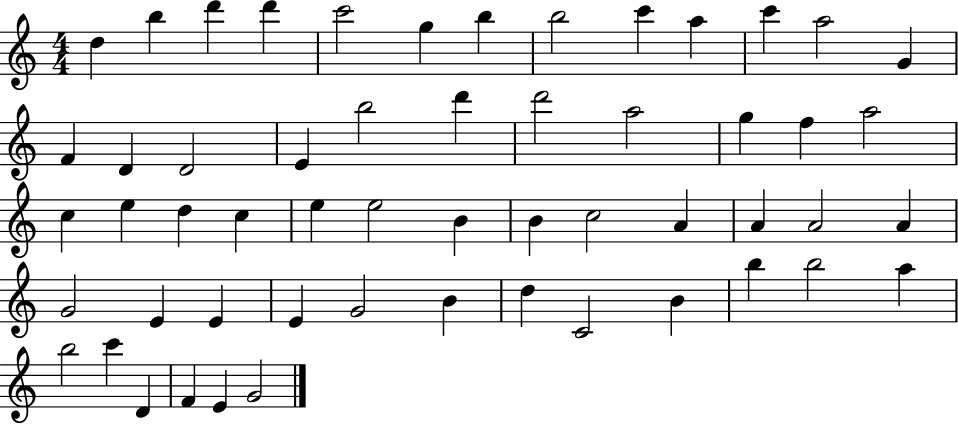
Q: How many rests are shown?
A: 0